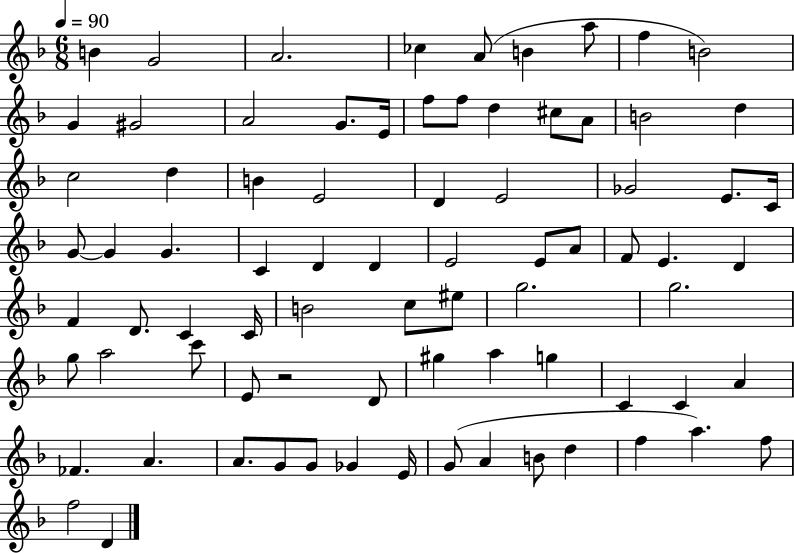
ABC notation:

X:1
T:
M:6/8
L:1/8
Q:1/4=90
K:F
=B2 G4 | A6 | _c2 (A =B2 a | f2 =B4) |
G2 ^G4 | A4 G3/2 E/2 | f f d2 ^c A | =B4 d2 |
c4 d2 | =B2 E4 | D2 E4 | _G4 E3/2 C/2 |
G- G2 G3 | C2 D2 D2 | E4 E A | F E3 D2 |
F2 D3/2 C2 C/2 | =B4 c ^e | g6 | g6 |
g a4 c' | E z4 D | ^g2 a2 =g2 | C2 C2 A2 |
_F3 A3 | A3/2 G G _G2 E/2 | (G A2 =B d2 | f2 a3) f |
f4 D2 |]